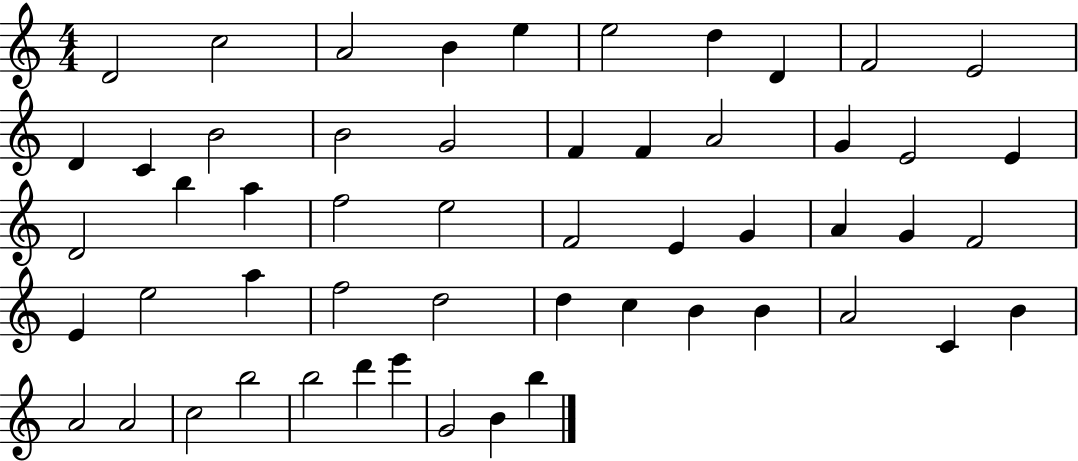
X:1
T:
M:4/4
L:1/8
K:C
D4 c4 | A4 B2 e2 | e4 d2 D2 | F4 E4 |
D2 C2 B4 | B4 G4 | F2 F2 A4 | G2 E4 E2 |
D4 b2 a2 | f4 e4 | F4 E2 G2 | A2 G2 F4 |
E2 e4 a2 | f4 d4 | d2 c2 B2 B2 | A4 C2 B2 |
A4 A4 | c4 b4 | b4 d'2 e'2 | G4 B2 b2 |]